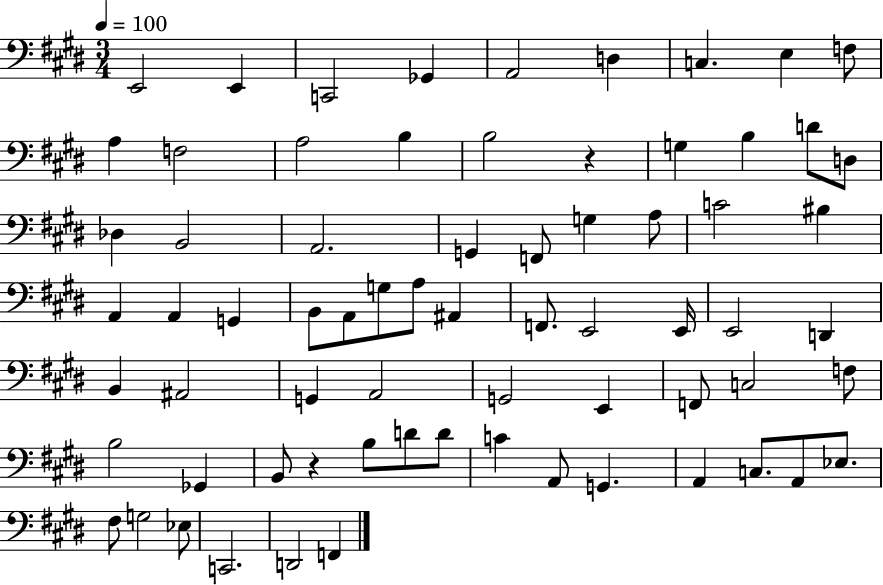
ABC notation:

X:1
T:
M:3/4
L:1/8
Q:1/4=100
K:E clef=bass
E,,4 E,,2 | =C,,4 _G,,2 | A,,4 =D,2 | =C,3 E,2 =F, |
A,2 =F,4 | A,4 B,2 | B,4 z2 | =G,2 B,2 =D =D, |
_D,2 B,,4 | A,,6 | =G,,2 =F,, =G,2 A, | =C4 ^B,2 |
A,,2 A,,2 =G,,2 | B,, A,, =G, A, ^A,,2 | =F,,3/2 E,,4 E,,/2 | E,,4 =D,,2 |
B,,2 ^A,,4 | =G,,2 A,,4 | =G,,4 E,,2 | =F,, =C,4 =F, |
B,4 _G,,2 | B,, z2 B, =D =D | =C2 A,, =G,,3 | A,,2 =C,3/2 A,, _E,3/2 |
F, =G,4 _E, | =C,,6 | =D,,4 =F,,2 |]